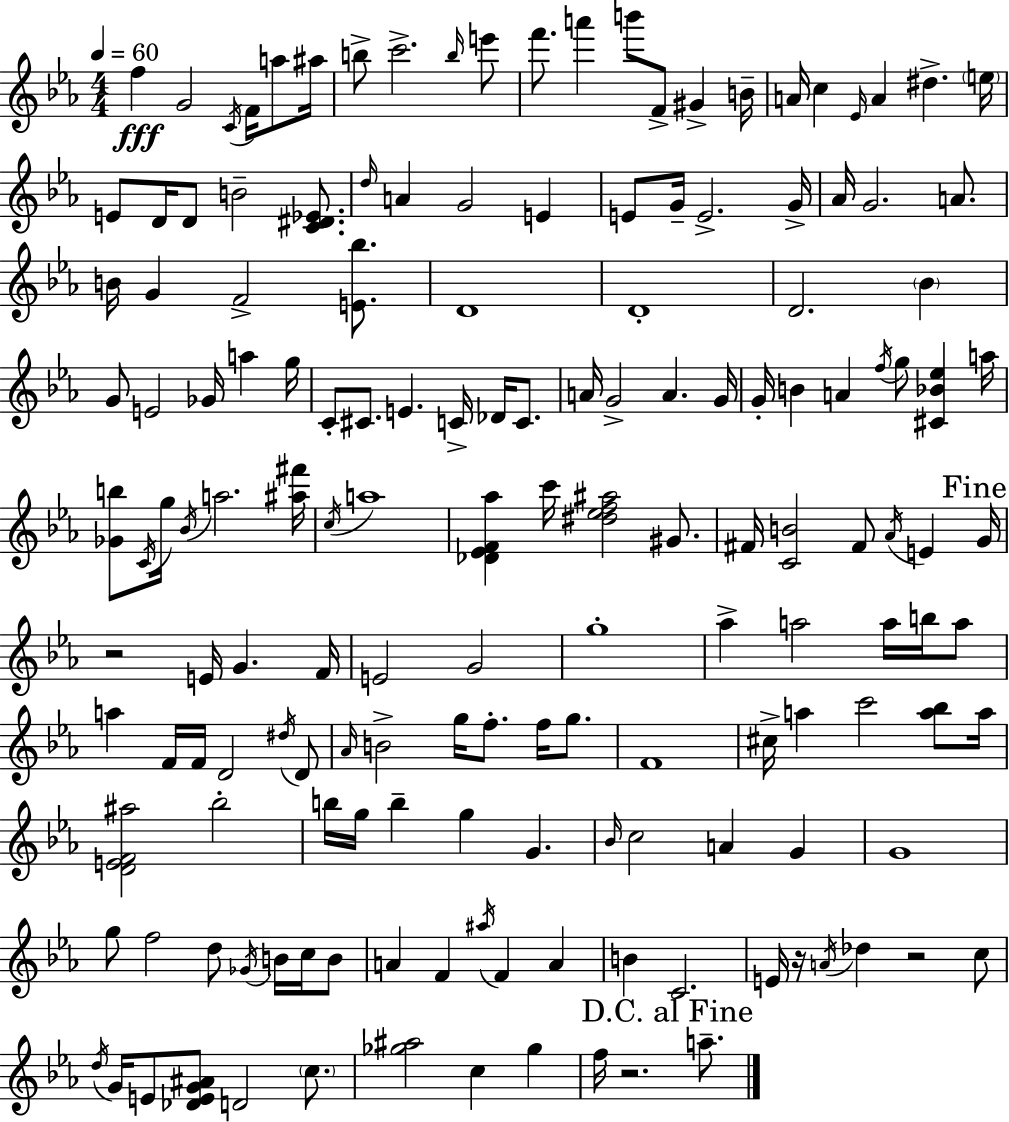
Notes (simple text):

F5/q G4/h {C4/s} F4/s A5/e A#5/s B5/e C6/h. {B5/s} E6/e F6/e. A6/q B6/e F4/e G#4/q B4/s A4/s C5/q {Eb4/s} A4/q D#5/q. E5/s E4/e D4/s D4/e B4/h [C4,D#4,Eb4]/e. {D5/s} A4/q G4/h E4/q E4/e G4/s E4/h. G4/s Ab4/s G4/h. A4/e. B4/s G4/q F4/h [E4,Bb5]/e. D4/w D4/w D4/h. Bb4/q G4/e E4/h Gb4/s A5/q G5/s C4/e C#4/e. E4/q. C4/s Db4/s C4/e. A4/s G4/h A4/q. G4/s G4/s B4/q A4/q {F5/s} G5/e [C#4,Bb4,Eb5]/q A5/s [Gb4,B5]/e {C4/s} G5/s {Bb4/s} A5/h. [A#5,F#6]/s {C5/s} A5/w [Db4,Eb4,F4,Ab5]/q C6/s [D#5,Eb5,F5,A#5]/h G#4/e. F#4/s [C4,B4]/h F#4/e {Ab4/s} E4/q G4/s R/h E4/s G4/q. F4/s E4/h G4/h G5/w Ab5/q A5/h A5/s B5/s A5/e A5/q F4/s F4/s D4/h {D#5/s} D4/e {Ab4/s} B4/h G5/s F5/e. F5/s G5/e. F4/w C#5/s A5/q C6/h [A5,Bb5]/e A5/s [D4,E4,F4,A#5]/h Bb5/h B5/s G5/s B5/q G5/q G4/q. {Bb4/s} C5/h A4/q G4/q G4/w G5/e F5/h D5/e {Gb4/s} B4/s C5/s B4/e A4/q F4/q {A#5/s} F4/q A4/q B4/q C4/h. E4/s R/s {A4/s} Db5/q R/h C5/e {D5/s} G4/s E4/e [Db4,E4,G4,A#4]/e D4/h C5/e. [Gb5,A#5]/h C5/q Gb5/q F5/s R/h. A5/e.